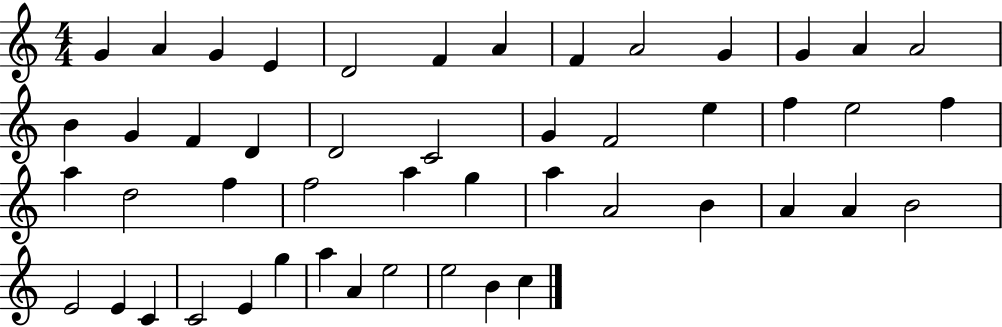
X:1
T:
M:4/4
L:1/8
K:C
G2 A2 G2 E2 | D4 F2 A2 | F2 A4 G2 | G2 A2 A4 |
B2 G2 F2 D2 | D4 C4 | G2 F4 e2 | f2 e4 f2 |
a2 d4 f2 | f4 a2 g2 | a2 A4 B2 | A2 A2 B4 |
E4 E2 C2 | C4 E2 g2 | a2 A2 e4 | e4 B2 c2 |]